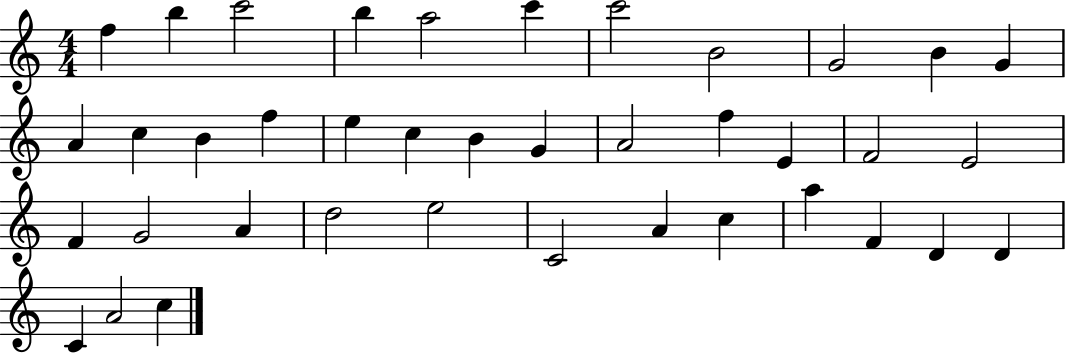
{
  \clef treble
  \numericTimeSignature
  \time 4/4
  \key c \major
  f''4 b''4 c'''2 | b''4 a''2 c'''4 | c'''2 b'2 | g'2 b'4 g'4 | \break a'4 c''4 b'4 f''4 | e''4 c''4 b'4 g'4 | a'2 f''4 e'4 | f'2 e'2 | \break f'4 g'2 a'4 | d''2 e''2 | c'2 a'4 c''4 | a''4 f'4 d'4 d'4 | \break c'4 a'2 c''4 | \bar "|."
}